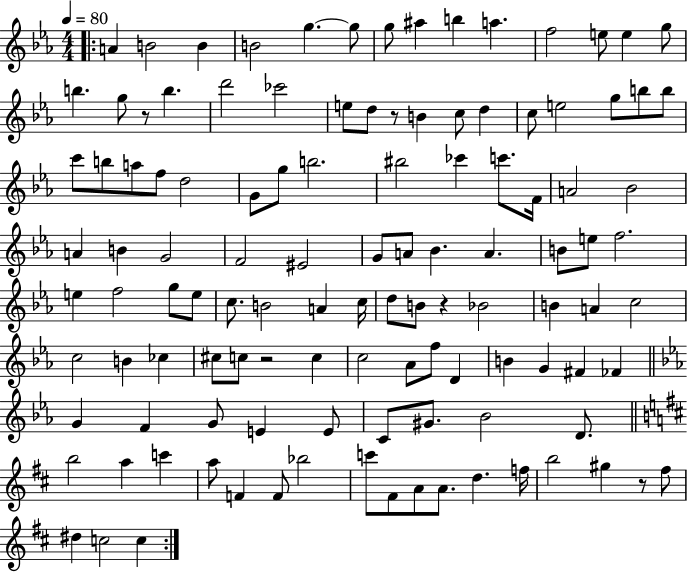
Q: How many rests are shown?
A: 5